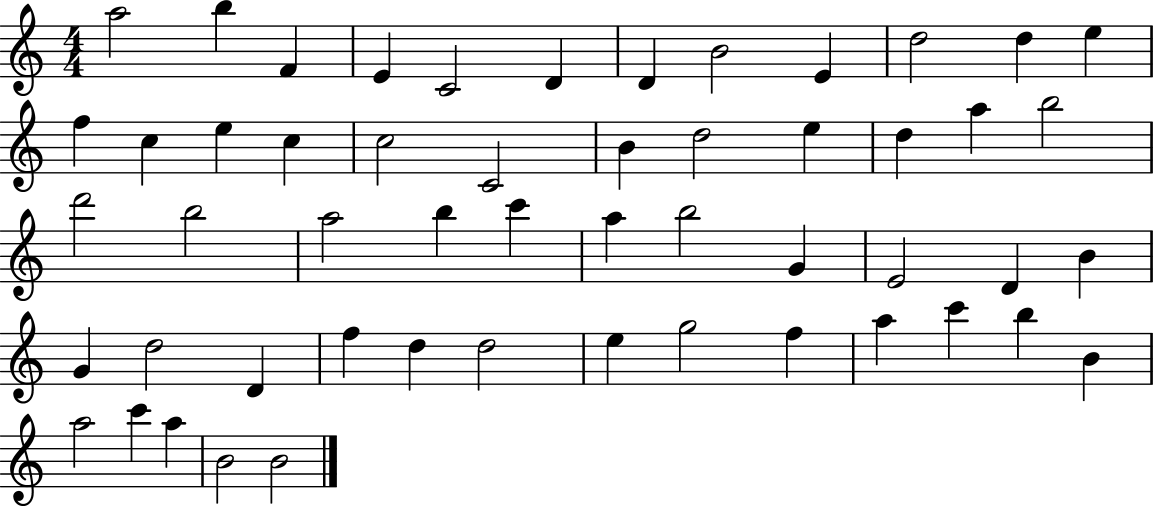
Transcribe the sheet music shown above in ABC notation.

X:1
T:
M:4/4
L:1/8
K:C
a4 b2 F2 | E2 C4 D2 | D2 B4 E2 | d4 d2 e2 |
f2 c2 e2 c2 | c4 C4 | B2 d4 e2 | d2 a2 b4 |
d'4 b4 | a4 b2 c'2 | a2 b4 G2 | E4 D2 B2 |
G2 d4 D2 | f2 d2 d4 | e2 g4 f2 | a2 c'2 b2 B2 |
a4 c'2 a2 | B4 B4 |]